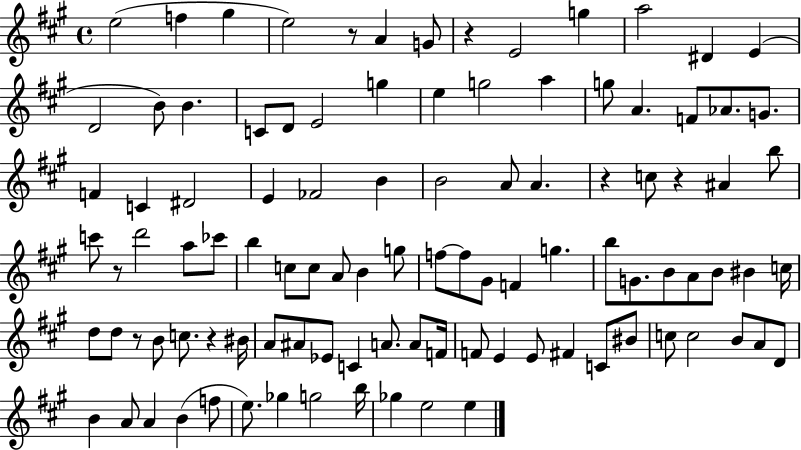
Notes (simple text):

E5/h F5/q G#5/q E5/h R/e A4/q G4/e R/q E4/h G5/q A5/h D#4/q E4/q D4/h B4/e B4/q. C4/e D4/e E4/h G5/q E5/q G5/h A5/q G5/e A4/q. F4/e Ab4/e. G4/e. F4/q C4/q D#4/h E4/q Fb4/h B4/q B4/h A4/e A4/q. R/q C5/e R/q A#4/q B5/e C6/e R/e D6/h A5/e Cb6/e B5/q C5/e C5/e A4/e B4/q G5/e F5/e F5/e G#4/e F4/q G5/q. B5/e G4/e. B4/e A4/e B4/e B#4/q C5/s D5/e D5/e R/e B4/e C5/e. R/q B#4/s A4/e A#4/e Eb4/e C4/q A4/e. A4/e F4/s F4/e E4/q E4/e F#4/q C4/e B#4/e C5/e C5/h B4/e A4/e D4/e B4/q A4/e A4/q B4/q F5/e E5/e. Gb5/q G5/h B5/s Gb5/q E5/h E5/q